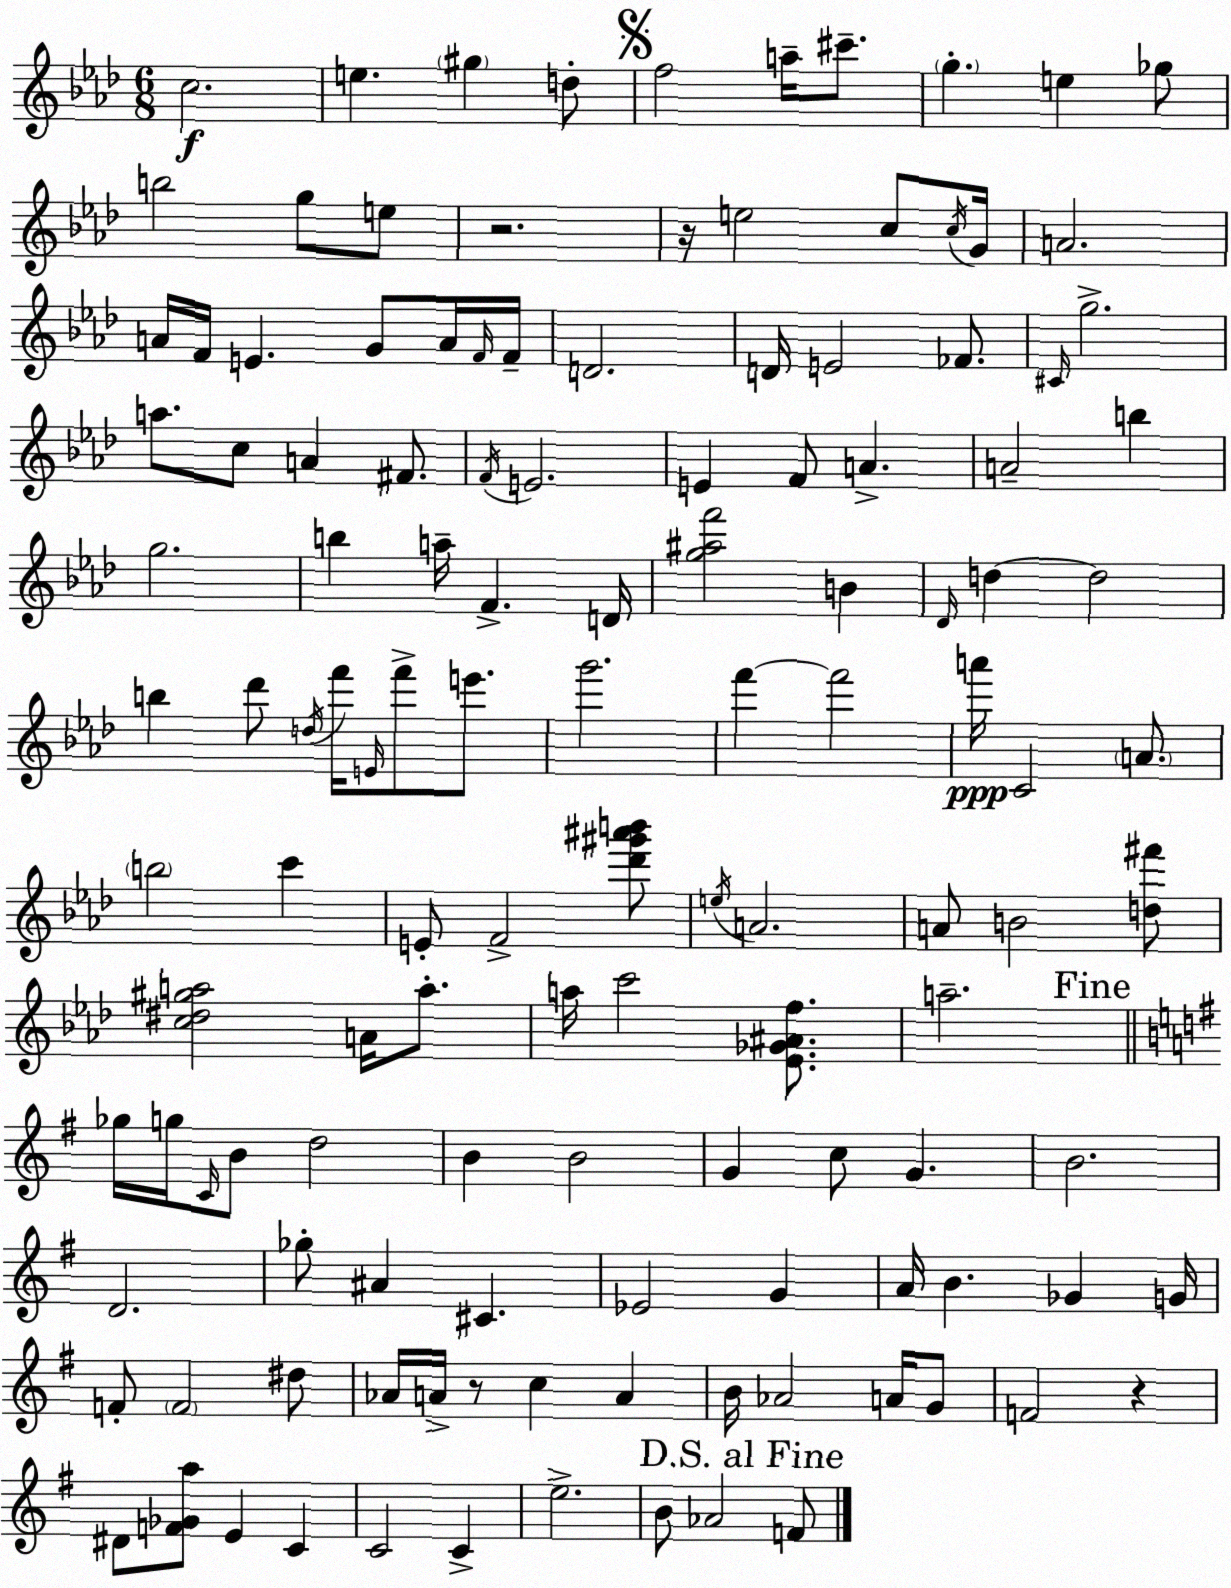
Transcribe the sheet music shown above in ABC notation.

X:1
T:
M:6/8
L:1/8
K:Fm
!f!c6 | =e3 ^g2 .=d !segno!| f4 !tenuto!=a/2 !tenuto!^c'3/2 | .g3 =e2 _g |
=b4 g =e | z6 | z/2 =e4 c {/c/2} G/2 | =A6 |
=A/2 F/2 =E3 G =A/2 {F/2} !tenuto!F/2 | =D6 | =D/2 =E4 _F3/2 | {^C/2} !accent!g6 |
=a3/2 c =A2 ^F3/2 | {/F/2} =E6 | =E2 F !accent!=A3 | !tenuto!=A4 =b2 |
g6 | =b2 !tenuto!=a/2 !accent!F3 =D/2 | [g^af']4 =B2 | {D/2} =d2- =d4 |
=b2 d' {/=d/2} f'/2 {=E/2} !accent!f' =e'3/2 | g'6 | f'2- f'4 | !ppp!=a'/2 C4 =A3/2 |
=b4 c'2 | .=E !accent!F4 [d'^g'^a'=b'] | {/=e/2} =A6 | =A =B4 [=d^f'] |
[c^d^g=a]4 =A/2 .=a3/2 | =a/2 c'4 [E_G^Af]3/2 | !tenuto!=a6 "^Fine"||
K:G
_g/2 =g/2 {C/2} B d4 | B2 B4 | G2 c G3 | B6 |
D6 | ._g ^A2 ^C3 | _E4 G2 | A/2 B3 _G2 =G/2 |
.=F =F4 ^d | _A/2 !accent!=A/2 z c2 =A2 | B/2 _A4 =A/2 G | =F4 z2 |
^D [=F_Ga] E2 C2 | C4 !accent!C2 | !accent!e6 | B _A4 =F "^D.S. al Fine"|]